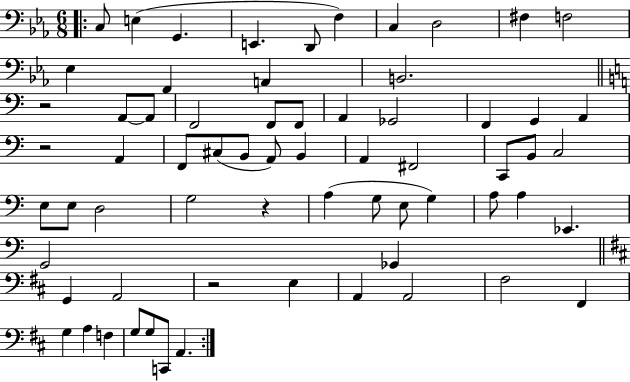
X:1
T:
M:6/8
L:1/8
K:Eb clef=bass
|: C, (=E,2 G,,3 | =E,,3 D,, F,2) | C,2 D,4 | ^F,2 =F,4 |
E,2 F,,2 =A,,2 | =B,,6 ||
K:Am clef=bass
z4 A,,- A,, | F,,4 F,, F,, | A,,2 _G,,4 | F,,2 G,,2 A,,2 |
z4 A,,2 | F,, (^C, B,, A,,) B,,2 | A,,2 ^F,,4 | C,, B,, C,4 |
E, E, D,4 | G,4 z2 | (A,2 G, E, G,2) | A, A,2 _E,,3 |
G,,4 _G,,2 ||
K:Bm clef=bass
G,,2 A,,4 | z4 E,2 | A,,2 A,,4 | F,4 F,,2 |
G,2 A,2 =F,2 | G, G, =C,, A,,3 :|